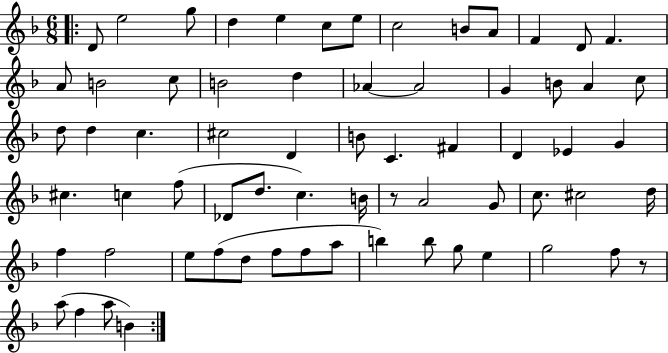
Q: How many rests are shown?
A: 2